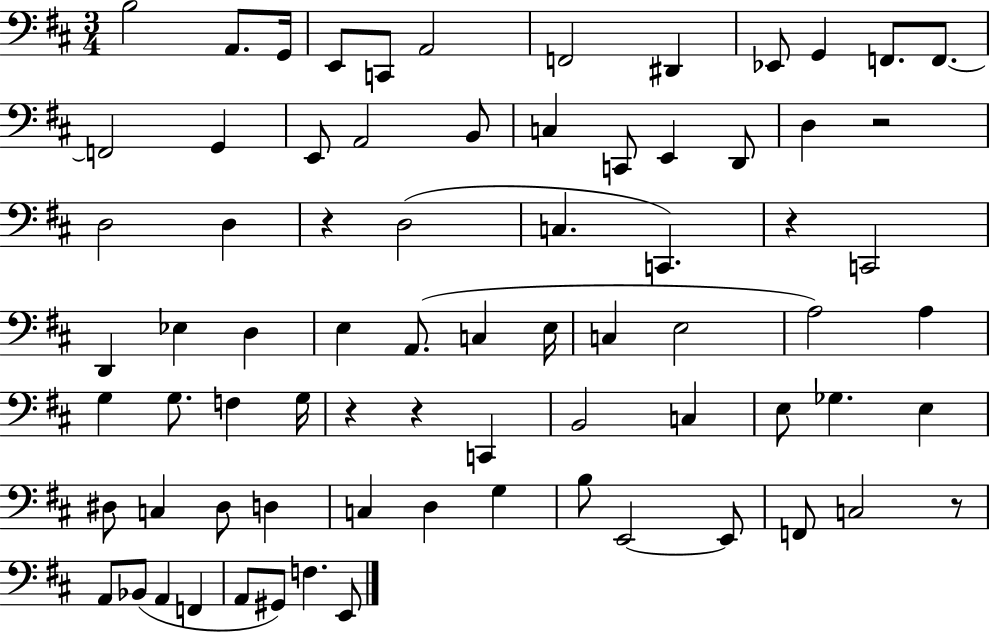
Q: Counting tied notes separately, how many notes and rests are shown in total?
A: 75